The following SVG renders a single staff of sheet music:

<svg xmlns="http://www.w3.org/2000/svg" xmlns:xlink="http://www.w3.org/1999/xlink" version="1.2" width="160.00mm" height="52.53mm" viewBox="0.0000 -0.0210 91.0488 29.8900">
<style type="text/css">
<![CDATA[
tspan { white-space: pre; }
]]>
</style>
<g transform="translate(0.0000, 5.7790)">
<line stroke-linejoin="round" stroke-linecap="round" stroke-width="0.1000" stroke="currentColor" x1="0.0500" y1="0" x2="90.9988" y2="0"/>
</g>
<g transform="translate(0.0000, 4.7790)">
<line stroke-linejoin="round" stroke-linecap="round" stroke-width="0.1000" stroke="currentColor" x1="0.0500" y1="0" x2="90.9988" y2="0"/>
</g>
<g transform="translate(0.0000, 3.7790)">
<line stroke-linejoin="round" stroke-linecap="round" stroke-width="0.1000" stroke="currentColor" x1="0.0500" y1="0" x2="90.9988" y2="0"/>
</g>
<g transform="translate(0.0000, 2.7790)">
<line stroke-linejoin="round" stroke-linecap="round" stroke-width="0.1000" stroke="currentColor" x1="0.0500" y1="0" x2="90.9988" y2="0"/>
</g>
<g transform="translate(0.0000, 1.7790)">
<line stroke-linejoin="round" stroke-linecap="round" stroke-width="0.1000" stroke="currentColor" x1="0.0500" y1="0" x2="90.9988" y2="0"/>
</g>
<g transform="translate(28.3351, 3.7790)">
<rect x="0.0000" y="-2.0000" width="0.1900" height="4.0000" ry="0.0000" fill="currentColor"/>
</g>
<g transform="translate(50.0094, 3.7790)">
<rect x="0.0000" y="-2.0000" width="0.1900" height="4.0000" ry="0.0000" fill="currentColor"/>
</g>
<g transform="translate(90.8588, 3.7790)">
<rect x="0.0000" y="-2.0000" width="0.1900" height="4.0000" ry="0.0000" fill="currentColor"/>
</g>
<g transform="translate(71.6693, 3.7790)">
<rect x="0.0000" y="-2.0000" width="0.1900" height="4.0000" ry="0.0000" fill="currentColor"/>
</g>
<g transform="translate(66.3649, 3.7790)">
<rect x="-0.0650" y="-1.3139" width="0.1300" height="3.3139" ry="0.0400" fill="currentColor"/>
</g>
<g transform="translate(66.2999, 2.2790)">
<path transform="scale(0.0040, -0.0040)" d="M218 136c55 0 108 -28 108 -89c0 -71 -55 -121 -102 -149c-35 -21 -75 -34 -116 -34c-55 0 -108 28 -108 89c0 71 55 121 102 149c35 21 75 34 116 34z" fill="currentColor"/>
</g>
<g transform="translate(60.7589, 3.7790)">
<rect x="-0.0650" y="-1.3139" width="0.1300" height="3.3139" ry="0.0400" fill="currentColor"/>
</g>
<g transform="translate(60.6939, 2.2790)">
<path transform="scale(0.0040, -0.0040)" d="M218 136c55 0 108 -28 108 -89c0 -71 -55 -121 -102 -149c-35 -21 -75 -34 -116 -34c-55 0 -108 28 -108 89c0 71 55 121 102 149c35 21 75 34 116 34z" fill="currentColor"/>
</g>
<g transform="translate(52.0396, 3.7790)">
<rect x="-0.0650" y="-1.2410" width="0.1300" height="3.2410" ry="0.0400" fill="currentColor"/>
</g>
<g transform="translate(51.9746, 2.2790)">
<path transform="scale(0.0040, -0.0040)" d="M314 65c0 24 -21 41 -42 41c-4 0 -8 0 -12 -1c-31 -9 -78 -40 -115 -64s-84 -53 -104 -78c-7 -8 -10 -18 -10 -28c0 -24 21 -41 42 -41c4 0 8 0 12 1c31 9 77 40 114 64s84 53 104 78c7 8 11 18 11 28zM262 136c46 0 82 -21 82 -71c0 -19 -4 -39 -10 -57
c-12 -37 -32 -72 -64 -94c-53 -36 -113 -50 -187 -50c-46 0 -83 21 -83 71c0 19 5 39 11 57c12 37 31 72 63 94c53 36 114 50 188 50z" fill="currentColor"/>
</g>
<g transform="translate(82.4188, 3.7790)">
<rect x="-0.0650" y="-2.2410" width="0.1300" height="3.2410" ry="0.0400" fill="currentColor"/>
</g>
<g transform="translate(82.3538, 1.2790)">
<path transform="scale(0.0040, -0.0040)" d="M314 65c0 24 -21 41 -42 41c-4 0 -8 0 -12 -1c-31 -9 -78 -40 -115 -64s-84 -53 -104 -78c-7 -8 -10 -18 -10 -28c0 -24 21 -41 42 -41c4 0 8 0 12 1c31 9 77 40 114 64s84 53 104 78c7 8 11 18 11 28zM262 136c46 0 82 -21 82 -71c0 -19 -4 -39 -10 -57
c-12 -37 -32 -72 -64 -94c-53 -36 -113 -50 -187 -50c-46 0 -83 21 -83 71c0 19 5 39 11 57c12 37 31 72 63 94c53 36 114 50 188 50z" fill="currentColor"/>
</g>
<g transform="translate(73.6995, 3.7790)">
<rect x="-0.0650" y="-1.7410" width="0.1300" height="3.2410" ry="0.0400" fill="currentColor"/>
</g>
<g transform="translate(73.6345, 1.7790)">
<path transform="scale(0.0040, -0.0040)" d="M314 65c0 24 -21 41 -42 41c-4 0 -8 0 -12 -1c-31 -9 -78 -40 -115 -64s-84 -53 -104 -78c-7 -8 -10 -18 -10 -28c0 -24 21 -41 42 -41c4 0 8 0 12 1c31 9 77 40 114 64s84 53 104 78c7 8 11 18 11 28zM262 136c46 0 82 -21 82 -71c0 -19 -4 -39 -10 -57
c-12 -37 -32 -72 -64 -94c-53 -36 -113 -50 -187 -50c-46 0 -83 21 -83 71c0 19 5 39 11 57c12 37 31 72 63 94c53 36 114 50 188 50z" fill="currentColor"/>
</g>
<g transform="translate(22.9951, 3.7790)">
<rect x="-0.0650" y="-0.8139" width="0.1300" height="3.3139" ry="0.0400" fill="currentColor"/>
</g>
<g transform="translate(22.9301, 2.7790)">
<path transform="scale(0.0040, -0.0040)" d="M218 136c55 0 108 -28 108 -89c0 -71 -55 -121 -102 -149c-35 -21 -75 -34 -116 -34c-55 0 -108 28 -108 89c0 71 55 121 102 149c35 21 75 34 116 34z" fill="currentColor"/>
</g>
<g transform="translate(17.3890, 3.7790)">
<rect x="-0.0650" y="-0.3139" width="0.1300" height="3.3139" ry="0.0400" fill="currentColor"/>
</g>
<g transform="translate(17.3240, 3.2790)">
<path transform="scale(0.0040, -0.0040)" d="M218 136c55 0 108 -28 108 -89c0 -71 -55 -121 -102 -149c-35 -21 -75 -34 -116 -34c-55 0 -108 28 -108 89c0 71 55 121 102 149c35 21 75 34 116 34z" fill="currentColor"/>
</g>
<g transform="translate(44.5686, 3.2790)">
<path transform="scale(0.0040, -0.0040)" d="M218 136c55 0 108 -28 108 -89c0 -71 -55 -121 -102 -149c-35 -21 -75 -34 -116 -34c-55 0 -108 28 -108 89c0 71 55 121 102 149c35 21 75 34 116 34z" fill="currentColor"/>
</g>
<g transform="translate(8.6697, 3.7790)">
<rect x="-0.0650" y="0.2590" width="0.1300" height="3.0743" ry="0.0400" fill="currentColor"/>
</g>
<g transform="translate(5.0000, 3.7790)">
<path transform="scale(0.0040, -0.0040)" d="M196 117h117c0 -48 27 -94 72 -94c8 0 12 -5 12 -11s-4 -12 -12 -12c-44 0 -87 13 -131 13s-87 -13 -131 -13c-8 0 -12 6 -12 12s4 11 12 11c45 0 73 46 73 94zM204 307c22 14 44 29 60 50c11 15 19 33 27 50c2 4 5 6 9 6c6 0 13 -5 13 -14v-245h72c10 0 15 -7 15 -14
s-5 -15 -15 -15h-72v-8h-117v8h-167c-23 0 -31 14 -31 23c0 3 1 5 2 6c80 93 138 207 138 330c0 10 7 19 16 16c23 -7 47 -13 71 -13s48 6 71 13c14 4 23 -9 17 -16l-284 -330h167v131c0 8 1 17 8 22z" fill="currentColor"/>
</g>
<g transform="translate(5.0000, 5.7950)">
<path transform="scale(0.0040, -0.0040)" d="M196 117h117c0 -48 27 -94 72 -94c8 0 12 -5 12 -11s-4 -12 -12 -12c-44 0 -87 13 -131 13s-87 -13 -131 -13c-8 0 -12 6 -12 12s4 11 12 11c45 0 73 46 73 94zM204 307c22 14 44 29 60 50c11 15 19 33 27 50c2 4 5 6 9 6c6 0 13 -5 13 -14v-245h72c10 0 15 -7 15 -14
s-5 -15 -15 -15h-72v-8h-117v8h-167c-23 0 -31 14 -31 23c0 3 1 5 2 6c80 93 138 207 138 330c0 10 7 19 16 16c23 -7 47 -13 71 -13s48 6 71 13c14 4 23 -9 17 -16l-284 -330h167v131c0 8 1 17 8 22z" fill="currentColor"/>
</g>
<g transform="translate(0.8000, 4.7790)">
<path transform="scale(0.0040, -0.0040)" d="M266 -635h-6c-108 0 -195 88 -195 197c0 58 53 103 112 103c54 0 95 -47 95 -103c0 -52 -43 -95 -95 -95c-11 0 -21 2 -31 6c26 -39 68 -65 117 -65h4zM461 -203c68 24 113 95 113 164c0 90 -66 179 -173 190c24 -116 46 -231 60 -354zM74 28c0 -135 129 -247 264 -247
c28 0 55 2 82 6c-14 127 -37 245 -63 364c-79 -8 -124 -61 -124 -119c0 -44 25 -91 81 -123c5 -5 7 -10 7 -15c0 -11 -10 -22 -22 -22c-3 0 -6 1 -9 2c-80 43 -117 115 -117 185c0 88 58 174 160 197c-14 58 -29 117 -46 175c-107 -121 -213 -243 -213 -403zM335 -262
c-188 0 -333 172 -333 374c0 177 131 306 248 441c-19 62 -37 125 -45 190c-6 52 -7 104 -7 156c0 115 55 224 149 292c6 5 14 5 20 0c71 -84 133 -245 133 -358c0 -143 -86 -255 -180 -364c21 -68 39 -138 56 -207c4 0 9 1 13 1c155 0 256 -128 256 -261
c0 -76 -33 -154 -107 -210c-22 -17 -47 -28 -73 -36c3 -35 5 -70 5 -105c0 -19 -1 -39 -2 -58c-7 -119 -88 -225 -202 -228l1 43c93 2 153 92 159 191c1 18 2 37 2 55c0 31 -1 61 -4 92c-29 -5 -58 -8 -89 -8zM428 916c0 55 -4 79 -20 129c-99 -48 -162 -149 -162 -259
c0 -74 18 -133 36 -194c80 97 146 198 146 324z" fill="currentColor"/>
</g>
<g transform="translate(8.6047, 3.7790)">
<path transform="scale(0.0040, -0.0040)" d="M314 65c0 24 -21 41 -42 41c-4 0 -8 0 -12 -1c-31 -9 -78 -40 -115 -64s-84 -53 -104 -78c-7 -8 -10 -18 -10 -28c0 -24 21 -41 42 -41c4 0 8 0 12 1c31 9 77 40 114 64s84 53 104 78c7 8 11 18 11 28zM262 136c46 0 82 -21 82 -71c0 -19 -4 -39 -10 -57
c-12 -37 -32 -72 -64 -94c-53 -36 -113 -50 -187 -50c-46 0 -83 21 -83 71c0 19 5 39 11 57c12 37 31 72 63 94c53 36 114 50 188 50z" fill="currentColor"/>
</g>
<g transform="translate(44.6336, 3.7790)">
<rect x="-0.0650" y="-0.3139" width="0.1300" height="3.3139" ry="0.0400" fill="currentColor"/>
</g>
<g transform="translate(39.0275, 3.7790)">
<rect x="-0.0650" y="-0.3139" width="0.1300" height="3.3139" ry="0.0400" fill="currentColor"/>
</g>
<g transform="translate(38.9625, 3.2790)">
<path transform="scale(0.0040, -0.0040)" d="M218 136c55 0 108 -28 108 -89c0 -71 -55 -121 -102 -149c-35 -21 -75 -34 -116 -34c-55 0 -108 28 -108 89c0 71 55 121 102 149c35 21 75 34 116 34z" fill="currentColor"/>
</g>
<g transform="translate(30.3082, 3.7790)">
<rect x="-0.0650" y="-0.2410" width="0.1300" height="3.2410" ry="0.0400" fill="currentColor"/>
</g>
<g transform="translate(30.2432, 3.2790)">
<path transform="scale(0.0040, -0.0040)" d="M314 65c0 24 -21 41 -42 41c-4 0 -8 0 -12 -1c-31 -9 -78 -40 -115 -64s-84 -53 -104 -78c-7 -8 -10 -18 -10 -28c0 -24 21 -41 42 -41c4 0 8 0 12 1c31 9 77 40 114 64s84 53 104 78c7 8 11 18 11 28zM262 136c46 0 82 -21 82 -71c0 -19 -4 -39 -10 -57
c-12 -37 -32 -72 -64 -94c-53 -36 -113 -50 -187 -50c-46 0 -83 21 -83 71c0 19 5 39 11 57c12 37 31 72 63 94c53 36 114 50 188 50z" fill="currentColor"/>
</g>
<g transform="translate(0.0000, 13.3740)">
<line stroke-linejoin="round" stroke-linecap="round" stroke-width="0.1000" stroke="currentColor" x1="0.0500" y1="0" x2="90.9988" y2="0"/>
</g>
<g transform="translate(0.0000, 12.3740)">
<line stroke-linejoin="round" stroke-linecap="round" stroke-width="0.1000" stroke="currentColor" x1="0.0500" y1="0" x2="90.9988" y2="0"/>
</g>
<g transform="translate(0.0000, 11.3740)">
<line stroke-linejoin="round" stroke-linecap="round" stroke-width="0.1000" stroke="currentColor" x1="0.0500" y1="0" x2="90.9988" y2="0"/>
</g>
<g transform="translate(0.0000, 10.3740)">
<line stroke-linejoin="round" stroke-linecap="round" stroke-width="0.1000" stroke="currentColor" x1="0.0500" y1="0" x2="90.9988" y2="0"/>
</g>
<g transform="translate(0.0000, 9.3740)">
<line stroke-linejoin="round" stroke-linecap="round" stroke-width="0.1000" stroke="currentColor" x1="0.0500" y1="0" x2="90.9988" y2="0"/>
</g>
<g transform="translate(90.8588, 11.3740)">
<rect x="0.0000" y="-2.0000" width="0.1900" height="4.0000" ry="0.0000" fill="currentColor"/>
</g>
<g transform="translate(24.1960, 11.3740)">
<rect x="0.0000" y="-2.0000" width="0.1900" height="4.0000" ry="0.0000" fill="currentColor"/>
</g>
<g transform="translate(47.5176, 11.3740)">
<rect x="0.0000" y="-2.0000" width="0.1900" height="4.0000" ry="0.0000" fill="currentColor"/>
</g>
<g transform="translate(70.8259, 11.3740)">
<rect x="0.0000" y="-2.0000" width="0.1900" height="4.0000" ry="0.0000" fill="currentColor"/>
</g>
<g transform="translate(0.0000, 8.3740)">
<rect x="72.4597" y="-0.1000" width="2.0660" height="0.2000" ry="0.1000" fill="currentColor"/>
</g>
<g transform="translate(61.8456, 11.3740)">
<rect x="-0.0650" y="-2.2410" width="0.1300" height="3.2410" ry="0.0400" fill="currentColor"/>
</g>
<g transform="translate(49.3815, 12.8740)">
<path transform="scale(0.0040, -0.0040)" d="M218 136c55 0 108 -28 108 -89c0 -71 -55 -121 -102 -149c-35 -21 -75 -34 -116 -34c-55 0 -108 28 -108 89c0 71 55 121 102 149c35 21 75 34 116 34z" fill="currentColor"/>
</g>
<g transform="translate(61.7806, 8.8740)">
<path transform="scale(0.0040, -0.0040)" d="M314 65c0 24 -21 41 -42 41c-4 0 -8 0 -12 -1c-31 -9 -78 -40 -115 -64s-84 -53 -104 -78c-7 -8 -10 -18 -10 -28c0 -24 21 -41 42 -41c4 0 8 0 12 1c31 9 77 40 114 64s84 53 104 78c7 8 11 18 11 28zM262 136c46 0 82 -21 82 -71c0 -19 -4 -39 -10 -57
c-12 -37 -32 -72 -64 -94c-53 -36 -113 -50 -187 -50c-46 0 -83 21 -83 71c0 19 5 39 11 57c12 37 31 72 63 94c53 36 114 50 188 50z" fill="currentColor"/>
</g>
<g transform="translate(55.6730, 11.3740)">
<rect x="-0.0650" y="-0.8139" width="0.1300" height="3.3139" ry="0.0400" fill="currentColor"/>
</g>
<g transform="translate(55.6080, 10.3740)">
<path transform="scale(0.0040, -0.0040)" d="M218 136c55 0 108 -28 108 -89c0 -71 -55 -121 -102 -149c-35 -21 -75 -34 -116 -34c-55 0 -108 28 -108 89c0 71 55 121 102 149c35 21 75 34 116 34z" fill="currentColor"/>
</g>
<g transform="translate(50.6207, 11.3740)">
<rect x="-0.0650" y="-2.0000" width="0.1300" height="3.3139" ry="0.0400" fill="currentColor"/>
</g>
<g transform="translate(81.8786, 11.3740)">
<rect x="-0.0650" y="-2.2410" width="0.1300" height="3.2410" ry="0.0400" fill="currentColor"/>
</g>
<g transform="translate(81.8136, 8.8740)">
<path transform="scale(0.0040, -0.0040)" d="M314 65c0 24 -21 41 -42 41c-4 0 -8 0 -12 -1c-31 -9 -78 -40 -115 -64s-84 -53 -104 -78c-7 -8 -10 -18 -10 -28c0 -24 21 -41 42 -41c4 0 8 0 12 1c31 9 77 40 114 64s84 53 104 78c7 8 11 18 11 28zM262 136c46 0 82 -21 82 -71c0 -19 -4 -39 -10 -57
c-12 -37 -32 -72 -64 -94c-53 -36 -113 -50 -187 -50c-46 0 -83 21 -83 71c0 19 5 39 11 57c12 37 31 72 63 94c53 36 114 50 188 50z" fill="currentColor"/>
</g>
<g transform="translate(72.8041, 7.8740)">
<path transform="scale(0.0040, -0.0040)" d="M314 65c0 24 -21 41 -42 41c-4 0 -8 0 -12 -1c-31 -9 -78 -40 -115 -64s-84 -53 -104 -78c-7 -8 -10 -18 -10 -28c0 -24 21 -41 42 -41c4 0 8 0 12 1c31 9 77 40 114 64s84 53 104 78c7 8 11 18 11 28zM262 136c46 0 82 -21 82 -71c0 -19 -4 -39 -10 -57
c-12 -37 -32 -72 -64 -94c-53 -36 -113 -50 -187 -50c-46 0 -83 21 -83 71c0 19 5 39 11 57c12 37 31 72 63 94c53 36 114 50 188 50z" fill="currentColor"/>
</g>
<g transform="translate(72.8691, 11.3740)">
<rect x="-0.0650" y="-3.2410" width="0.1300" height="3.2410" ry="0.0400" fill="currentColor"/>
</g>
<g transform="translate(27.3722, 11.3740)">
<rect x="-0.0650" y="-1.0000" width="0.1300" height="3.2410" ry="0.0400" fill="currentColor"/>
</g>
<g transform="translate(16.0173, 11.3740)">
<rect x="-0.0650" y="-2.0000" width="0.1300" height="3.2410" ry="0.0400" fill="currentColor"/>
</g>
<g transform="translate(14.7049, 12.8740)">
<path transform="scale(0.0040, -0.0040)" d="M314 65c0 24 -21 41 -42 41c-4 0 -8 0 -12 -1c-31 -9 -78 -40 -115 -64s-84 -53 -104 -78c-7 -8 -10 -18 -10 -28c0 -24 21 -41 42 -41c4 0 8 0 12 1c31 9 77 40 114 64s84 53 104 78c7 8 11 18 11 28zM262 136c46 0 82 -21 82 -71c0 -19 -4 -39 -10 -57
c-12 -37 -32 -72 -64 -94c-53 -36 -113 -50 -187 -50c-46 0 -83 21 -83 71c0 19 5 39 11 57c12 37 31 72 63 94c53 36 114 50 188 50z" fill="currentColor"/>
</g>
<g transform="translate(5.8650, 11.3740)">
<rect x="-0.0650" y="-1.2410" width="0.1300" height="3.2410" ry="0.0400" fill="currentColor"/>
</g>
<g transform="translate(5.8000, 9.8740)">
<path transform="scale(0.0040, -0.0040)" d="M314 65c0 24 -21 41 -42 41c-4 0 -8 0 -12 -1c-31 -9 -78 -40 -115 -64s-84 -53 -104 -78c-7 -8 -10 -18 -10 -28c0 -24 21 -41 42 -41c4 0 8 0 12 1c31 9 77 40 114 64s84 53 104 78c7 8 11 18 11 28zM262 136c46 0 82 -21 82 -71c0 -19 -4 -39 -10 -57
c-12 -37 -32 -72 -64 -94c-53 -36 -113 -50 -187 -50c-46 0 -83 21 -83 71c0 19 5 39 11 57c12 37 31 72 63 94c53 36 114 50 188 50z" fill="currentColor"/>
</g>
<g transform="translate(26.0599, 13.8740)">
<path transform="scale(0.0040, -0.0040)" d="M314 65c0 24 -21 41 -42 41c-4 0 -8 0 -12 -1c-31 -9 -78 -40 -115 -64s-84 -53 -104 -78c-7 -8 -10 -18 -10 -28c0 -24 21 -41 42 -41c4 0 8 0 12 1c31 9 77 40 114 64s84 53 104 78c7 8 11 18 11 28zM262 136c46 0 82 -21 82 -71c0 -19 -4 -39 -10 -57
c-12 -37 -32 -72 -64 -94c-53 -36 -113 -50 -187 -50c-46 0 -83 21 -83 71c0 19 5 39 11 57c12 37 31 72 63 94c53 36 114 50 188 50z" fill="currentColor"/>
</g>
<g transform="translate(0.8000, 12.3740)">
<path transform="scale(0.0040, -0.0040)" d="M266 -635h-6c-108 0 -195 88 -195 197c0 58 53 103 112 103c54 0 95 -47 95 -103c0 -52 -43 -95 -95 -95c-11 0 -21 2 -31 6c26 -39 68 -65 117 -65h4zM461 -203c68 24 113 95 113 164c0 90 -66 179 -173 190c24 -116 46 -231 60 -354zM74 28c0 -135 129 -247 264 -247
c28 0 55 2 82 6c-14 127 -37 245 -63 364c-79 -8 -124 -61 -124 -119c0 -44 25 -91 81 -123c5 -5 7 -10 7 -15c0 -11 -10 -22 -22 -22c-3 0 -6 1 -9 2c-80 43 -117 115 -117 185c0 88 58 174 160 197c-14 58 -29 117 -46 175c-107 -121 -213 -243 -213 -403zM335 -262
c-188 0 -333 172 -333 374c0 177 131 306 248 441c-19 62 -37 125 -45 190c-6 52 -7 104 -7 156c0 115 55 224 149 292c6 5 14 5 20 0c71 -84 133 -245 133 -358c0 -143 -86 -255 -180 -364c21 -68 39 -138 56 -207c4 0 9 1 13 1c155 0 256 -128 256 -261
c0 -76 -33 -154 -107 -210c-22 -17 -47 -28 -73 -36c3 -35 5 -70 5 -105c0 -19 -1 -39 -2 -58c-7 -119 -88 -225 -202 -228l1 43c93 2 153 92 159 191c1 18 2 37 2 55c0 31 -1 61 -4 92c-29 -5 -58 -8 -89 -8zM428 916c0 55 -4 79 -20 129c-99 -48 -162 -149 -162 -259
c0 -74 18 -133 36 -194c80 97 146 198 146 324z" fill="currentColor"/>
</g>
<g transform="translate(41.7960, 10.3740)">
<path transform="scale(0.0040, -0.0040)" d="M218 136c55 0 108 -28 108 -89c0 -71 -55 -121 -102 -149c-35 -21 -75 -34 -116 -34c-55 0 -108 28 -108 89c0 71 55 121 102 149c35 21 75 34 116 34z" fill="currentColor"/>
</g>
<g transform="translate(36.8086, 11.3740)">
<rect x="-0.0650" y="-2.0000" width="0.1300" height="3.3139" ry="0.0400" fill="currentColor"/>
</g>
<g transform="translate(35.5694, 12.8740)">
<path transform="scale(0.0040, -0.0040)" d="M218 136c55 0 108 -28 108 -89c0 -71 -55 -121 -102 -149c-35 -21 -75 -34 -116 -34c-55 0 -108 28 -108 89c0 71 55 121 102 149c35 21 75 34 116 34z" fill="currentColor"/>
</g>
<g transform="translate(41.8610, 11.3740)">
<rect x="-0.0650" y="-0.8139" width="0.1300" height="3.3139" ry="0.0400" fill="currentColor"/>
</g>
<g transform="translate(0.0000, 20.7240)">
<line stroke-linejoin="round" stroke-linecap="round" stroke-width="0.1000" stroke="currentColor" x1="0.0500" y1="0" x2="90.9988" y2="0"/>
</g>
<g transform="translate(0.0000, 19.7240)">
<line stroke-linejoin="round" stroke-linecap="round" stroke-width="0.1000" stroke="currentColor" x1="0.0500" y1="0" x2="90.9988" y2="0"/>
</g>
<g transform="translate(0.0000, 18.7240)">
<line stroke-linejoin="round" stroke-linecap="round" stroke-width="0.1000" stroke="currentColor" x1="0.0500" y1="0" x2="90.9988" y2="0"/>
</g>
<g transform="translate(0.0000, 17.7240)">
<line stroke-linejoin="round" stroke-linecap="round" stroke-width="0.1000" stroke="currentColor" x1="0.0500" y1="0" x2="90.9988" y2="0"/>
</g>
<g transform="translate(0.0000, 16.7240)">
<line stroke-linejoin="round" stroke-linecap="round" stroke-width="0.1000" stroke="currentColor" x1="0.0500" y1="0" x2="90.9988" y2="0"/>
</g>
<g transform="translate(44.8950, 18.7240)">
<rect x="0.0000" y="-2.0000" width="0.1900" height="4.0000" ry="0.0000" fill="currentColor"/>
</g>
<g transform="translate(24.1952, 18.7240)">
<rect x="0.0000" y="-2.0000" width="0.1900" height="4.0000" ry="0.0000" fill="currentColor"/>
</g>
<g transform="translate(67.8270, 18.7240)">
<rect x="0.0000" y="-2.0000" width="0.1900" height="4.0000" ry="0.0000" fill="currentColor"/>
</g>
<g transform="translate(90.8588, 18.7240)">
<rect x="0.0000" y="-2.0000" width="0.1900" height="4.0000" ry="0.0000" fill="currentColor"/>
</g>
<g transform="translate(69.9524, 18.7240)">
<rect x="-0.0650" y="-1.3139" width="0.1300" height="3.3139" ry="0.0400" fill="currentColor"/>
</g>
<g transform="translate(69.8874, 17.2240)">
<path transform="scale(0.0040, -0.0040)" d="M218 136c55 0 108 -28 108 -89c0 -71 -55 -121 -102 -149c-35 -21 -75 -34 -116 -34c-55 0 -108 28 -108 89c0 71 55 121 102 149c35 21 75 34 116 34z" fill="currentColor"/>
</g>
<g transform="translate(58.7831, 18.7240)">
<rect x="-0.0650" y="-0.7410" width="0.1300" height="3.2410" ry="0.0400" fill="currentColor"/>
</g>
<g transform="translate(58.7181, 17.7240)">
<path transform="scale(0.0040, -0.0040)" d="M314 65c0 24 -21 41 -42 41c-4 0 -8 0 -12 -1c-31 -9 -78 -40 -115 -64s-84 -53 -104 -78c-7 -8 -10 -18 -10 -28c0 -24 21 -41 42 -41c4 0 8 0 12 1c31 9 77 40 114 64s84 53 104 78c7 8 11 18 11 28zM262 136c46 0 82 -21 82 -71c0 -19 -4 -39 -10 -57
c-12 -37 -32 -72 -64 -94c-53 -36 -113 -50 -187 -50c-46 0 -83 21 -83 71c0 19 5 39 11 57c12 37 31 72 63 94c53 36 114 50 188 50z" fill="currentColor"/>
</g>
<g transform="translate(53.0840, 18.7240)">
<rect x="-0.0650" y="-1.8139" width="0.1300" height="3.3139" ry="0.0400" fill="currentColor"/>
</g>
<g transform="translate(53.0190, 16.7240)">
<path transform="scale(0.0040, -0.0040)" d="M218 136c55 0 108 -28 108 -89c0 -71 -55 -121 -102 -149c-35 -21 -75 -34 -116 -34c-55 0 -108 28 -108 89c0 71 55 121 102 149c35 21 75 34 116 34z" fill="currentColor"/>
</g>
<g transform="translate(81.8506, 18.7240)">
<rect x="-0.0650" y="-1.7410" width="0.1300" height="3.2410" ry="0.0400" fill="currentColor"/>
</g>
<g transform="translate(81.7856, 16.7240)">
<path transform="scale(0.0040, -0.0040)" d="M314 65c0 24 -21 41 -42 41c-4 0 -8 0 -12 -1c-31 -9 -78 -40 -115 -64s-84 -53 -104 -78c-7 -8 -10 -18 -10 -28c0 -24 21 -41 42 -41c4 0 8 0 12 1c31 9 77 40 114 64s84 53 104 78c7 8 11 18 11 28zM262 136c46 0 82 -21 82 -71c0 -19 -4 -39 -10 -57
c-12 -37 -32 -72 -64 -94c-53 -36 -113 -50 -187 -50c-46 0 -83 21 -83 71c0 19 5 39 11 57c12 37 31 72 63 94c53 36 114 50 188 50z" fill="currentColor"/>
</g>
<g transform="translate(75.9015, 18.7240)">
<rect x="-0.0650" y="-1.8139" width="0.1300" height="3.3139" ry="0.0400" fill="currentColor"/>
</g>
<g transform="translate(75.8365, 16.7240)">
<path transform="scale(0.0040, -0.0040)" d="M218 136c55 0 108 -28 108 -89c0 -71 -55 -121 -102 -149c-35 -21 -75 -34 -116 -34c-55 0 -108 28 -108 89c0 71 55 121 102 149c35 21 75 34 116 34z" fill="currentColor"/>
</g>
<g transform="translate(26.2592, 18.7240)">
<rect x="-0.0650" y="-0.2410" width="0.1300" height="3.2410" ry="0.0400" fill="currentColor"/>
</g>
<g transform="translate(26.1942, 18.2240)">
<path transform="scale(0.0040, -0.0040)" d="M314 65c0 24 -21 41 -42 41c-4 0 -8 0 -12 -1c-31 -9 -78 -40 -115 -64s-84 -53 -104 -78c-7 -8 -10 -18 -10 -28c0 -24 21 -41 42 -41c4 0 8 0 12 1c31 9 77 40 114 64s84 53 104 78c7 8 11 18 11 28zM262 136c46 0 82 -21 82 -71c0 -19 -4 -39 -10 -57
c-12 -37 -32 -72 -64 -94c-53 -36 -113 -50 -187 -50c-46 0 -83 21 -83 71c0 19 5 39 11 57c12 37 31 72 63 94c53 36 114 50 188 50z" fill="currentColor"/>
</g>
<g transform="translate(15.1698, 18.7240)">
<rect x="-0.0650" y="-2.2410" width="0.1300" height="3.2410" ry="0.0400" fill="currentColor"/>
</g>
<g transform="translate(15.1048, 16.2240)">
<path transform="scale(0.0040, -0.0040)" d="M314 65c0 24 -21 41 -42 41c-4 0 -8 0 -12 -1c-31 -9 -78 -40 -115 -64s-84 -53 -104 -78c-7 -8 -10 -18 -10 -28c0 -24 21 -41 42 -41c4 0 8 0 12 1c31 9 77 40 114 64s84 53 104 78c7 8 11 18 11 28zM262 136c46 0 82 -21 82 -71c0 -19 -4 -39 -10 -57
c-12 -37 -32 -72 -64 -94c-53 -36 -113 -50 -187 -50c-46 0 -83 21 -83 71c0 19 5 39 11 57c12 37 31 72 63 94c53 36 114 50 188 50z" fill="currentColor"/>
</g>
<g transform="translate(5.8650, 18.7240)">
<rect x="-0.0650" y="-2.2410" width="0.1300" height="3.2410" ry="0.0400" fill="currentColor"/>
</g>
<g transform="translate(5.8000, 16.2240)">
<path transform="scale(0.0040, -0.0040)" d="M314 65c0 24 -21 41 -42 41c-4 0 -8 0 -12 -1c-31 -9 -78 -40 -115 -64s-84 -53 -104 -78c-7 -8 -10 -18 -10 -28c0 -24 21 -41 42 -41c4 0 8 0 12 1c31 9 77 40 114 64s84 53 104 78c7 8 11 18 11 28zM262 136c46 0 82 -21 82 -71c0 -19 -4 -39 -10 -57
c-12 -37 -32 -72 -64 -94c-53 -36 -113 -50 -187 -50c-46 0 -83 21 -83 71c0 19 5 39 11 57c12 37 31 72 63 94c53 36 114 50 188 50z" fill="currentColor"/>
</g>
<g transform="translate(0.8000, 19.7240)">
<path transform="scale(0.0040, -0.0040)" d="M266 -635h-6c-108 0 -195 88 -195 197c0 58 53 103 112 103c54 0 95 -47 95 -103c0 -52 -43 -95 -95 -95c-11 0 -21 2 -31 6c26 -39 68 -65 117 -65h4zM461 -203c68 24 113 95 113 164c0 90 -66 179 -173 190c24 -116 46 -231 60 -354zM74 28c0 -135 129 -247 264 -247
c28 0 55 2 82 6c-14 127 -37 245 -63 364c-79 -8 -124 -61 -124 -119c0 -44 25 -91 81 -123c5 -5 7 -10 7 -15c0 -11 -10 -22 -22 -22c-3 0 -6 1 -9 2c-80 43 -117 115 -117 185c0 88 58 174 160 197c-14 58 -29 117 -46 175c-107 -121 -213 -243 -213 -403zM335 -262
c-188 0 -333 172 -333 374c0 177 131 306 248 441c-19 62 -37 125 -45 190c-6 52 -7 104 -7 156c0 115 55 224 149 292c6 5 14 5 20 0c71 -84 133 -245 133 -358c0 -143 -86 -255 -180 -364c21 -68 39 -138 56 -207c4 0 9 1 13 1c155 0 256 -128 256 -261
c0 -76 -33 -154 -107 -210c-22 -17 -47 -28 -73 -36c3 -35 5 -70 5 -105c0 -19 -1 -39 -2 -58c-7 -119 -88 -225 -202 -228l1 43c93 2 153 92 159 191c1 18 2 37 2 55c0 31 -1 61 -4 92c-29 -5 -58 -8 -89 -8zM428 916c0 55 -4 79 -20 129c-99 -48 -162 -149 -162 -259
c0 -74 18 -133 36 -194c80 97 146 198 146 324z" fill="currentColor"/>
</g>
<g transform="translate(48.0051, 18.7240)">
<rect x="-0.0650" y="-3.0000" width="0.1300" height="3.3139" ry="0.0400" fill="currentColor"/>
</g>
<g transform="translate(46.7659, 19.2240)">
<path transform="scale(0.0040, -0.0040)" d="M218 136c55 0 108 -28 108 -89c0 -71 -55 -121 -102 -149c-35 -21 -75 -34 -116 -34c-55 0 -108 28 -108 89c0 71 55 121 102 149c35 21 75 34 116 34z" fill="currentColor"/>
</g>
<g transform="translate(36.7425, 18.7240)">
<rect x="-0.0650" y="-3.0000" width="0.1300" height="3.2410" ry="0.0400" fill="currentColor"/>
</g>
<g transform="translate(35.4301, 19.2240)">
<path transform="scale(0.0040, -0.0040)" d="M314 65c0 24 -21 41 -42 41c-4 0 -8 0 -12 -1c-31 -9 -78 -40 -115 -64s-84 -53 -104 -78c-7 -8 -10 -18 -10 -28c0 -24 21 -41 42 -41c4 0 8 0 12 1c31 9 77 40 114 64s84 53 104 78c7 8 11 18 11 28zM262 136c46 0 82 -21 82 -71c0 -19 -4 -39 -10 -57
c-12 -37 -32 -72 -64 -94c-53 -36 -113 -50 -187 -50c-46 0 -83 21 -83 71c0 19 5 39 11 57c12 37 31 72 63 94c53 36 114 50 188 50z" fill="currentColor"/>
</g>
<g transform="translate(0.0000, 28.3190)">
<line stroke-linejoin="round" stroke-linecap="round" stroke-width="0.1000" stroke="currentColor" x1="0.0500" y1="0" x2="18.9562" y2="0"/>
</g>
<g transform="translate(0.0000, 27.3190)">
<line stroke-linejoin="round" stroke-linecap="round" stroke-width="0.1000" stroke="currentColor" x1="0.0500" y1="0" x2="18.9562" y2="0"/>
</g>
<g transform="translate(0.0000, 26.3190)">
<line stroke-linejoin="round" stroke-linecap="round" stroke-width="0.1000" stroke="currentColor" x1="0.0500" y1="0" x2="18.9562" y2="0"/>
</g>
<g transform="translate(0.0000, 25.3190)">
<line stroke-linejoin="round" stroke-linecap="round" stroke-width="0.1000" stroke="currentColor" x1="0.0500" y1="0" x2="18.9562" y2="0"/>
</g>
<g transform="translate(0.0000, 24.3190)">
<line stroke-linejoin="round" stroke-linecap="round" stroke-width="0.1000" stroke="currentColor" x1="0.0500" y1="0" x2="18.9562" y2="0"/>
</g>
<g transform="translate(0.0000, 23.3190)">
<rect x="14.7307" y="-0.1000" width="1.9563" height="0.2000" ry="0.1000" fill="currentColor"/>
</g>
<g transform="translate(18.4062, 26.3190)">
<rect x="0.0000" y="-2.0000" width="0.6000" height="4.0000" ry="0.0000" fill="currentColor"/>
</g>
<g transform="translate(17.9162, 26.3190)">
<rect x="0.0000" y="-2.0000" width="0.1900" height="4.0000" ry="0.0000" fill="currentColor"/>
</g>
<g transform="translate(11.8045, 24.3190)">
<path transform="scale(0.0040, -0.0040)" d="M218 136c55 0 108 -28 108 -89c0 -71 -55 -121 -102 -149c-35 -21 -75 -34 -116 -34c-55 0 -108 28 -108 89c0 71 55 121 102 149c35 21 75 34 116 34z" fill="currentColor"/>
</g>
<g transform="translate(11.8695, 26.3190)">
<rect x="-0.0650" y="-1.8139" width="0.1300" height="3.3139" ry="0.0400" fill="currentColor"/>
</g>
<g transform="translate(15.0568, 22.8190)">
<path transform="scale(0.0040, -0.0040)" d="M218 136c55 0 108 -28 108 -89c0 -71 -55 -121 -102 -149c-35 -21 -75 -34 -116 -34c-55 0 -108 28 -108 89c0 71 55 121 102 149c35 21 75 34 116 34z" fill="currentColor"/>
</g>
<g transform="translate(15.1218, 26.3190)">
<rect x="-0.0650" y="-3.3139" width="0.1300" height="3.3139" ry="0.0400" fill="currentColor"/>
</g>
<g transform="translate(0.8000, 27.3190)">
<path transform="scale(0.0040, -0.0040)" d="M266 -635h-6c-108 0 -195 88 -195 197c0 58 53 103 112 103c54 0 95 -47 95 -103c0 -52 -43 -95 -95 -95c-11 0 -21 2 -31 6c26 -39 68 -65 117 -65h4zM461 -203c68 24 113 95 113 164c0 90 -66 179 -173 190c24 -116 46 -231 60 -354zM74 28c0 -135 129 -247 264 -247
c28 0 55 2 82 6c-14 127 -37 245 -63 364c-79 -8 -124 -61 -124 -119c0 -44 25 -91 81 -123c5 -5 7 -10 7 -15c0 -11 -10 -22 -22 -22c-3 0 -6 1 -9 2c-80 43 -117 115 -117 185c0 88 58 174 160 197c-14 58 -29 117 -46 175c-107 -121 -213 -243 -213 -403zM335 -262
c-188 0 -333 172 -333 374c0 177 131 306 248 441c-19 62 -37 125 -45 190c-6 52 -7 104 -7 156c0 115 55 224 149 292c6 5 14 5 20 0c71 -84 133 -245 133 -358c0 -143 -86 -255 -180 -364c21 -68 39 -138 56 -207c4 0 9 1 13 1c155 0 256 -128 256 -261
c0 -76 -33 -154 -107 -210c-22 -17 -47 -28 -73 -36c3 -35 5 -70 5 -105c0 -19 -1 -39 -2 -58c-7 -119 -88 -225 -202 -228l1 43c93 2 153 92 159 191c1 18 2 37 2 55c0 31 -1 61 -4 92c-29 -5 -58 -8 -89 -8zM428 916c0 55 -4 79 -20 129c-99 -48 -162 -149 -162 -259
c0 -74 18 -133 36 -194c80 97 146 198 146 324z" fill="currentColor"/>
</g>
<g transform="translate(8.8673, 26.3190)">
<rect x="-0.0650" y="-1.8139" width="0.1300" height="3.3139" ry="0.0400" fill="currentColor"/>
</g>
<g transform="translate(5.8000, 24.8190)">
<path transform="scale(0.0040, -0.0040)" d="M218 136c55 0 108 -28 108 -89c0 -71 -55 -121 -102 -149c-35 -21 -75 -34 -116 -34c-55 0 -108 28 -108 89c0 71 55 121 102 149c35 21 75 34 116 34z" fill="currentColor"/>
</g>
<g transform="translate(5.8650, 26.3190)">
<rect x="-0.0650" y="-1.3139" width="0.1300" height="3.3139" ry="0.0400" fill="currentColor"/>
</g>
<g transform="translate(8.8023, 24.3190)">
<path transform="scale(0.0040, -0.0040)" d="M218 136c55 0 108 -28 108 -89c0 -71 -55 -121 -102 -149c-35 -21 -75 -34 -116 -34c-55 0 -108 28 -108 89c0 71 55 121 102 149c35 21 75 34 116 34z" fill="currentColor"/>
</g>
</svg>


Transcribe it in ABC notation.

X:1
T:
M:4/4
L:1/8
K:C
B4 c2 d2 | c4 c2 c2 | e4 e2 e2 | f4 g4 |
e4 F4 | D4 F2 d2 | F2 d2 g4 | b4 g4 |
g4 g4 | c4 A4 | A2 f2 d4 | e2 f2 f4 |
e2 f2 f2 b2 |]